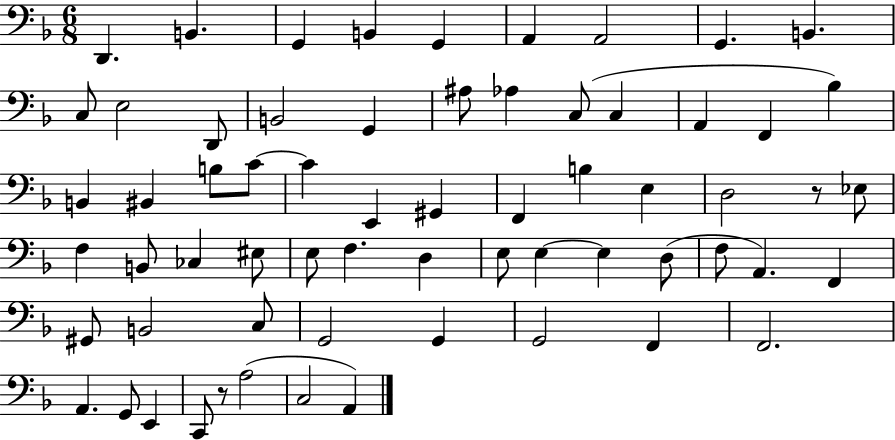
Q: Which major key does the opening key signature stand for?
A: F major